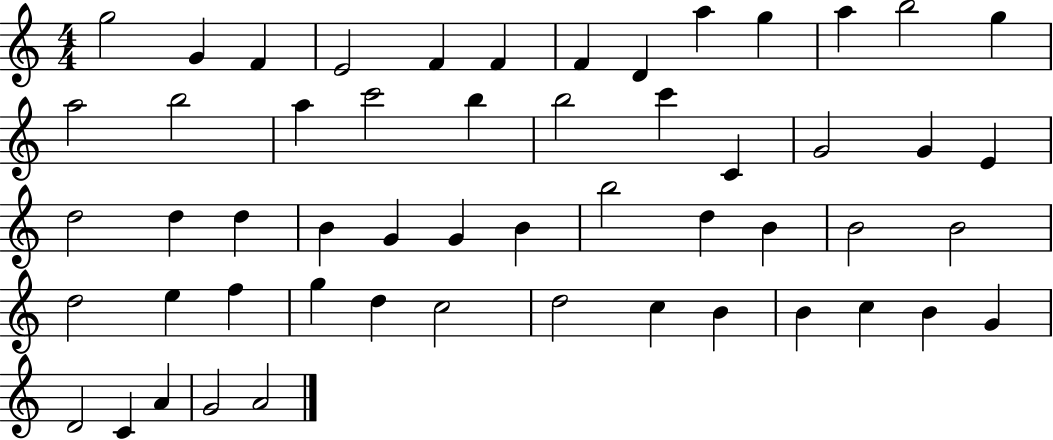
X:1
T:
M:4/4
L:1/8
K:C
g4 G2 F2 | E4 F2 F2 | F2 D2 a2 g2 | a2 b4 g2 |
a4 b4 | a2 c'4 b2 | b4 c'2 C2 | G4 G2 E2 |
d4 d2 d2 | B2 G2 G2 B2 | b4 d2 B2 | B4 B4 |
d4 e2 f2 | g2 d2 c4 | d4 c2 B2 | B2 c2 B2 G2 |
D4 C2 A2 | G4 A4 |]